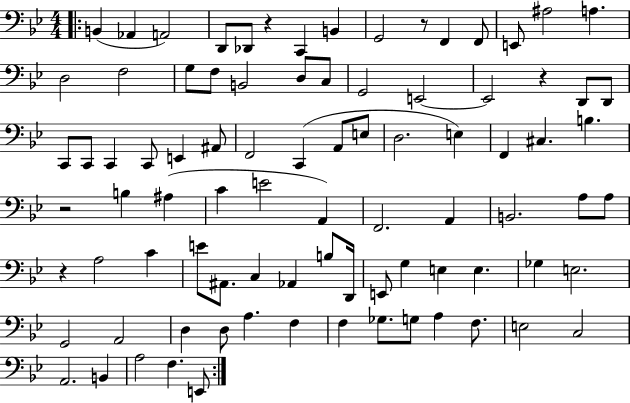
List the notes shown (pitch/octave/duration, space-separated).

B2/q Ab2/q A2/h D2/e Db2/e R/q C2/q B2/q G2/h R/e F2/q F2/e E2/e A#3/h A3/q. D3/h F3/h G3/e F3/e B2/h D3/e C3/e G2/h E2/h E2/h R/q D2/e D2/e C2/e C2/e C2/q C2/e E2/q A#2/e F2/h C2/q A2/e E3/e D3/h. E3/q F2/q C#3/q. B3/q. R/h B3/q A#3/q C4/q E4/h A2/q F2/h. A2/q B2/h. A3/e A3/e R/q A3/h C4/q E4/e A#2/e. C3/q Ab2/q B3/e D2/s E2/e G3/q E3/q E3/q. Gb3/q E3/h. G2/h A2/h D3/q D3/e A3/q. F3/q F3/q Gb3/e. G3/e A3/q F3/e. E3/h C3/h A2/h. B2/q A3/h F3/q. E2/e